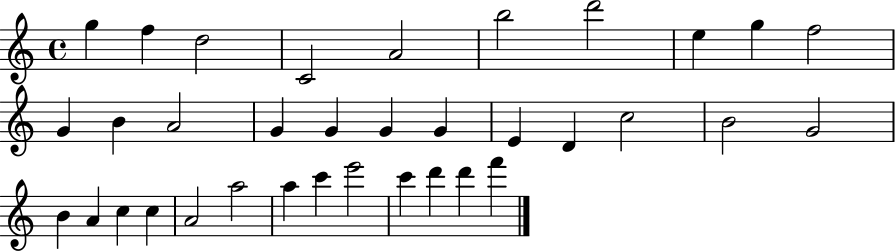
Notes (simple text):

G5/q F5/q D5/h C4/h A4/h B5/h D6/h E5/q G5/q F5/h G4/q B4/q A4/h G4/q G4/q G4/q G4/q E4/q D4/q C5/h B4/h G4/h B4/q A4/q C5/q C5/q A4/h A5/h A5/q C6/q E6/h C6/q D6/q D6/q F6/q